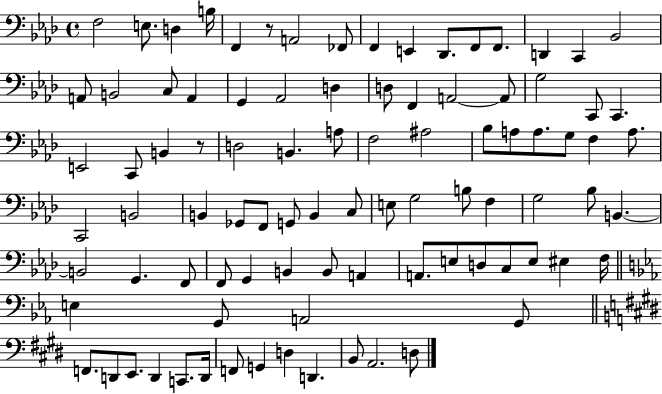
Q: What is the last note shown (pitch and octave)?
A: D3